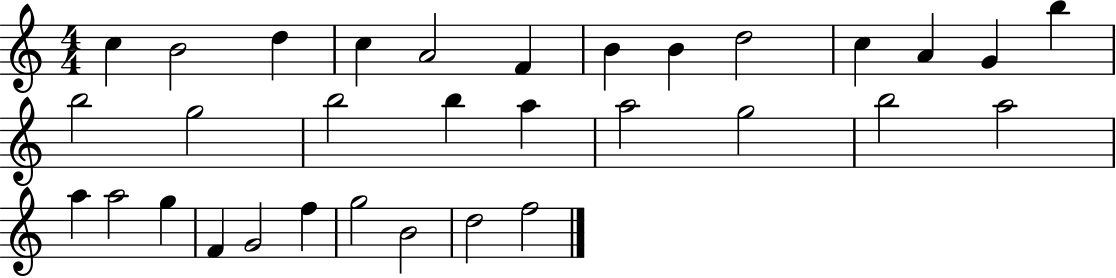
{
  \clef treble
  \numericTimeSignature
  \time 4/4
  \key c \major
  c''4 b'2 d''4 | c''4 a'2 f'4 | b'4 b'4 d''2 | c''4 a'4 g'4 b''4 | \break b''2 g''2 | b''2 b''4 a''4 | a''2 g''2 | b''2 a''2 | \break a''4 a''2 g''4 | f'4 g'2 f''4 | g''2 b'2 | d''2 f''2 | \break \bar "|."
}